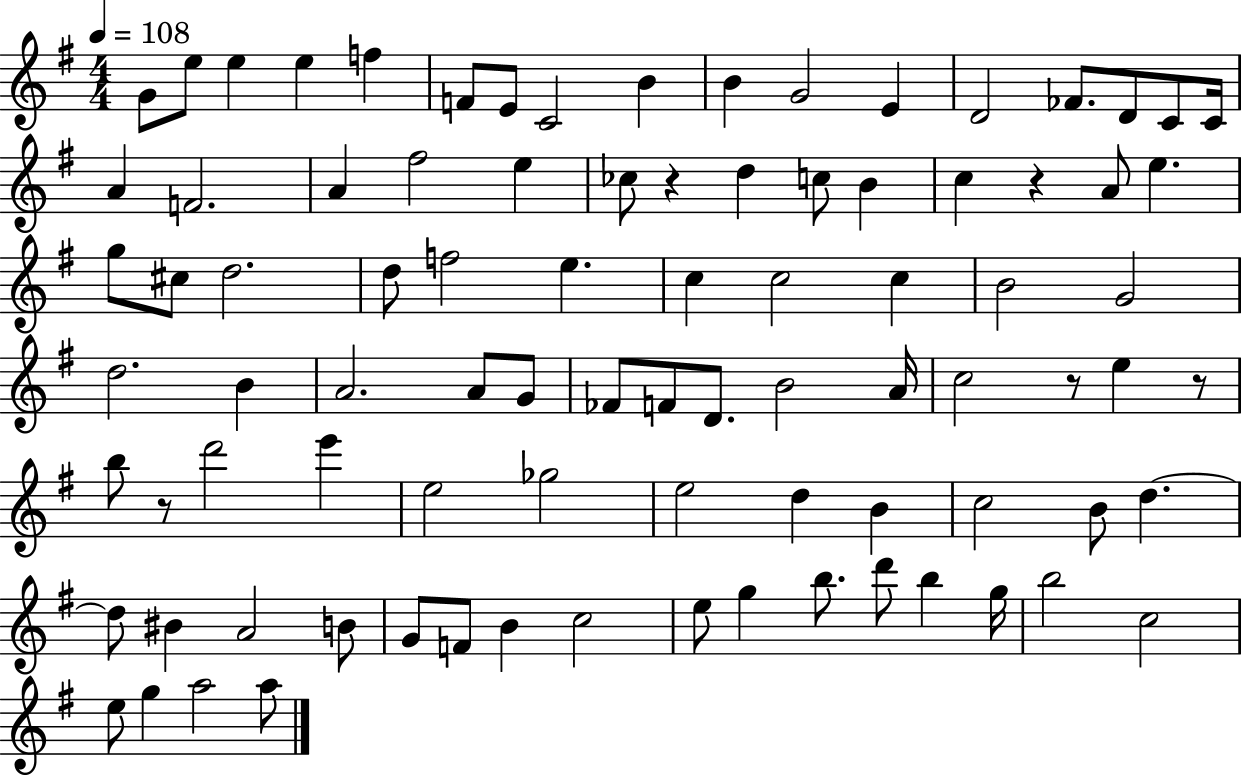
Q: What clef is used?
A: treble